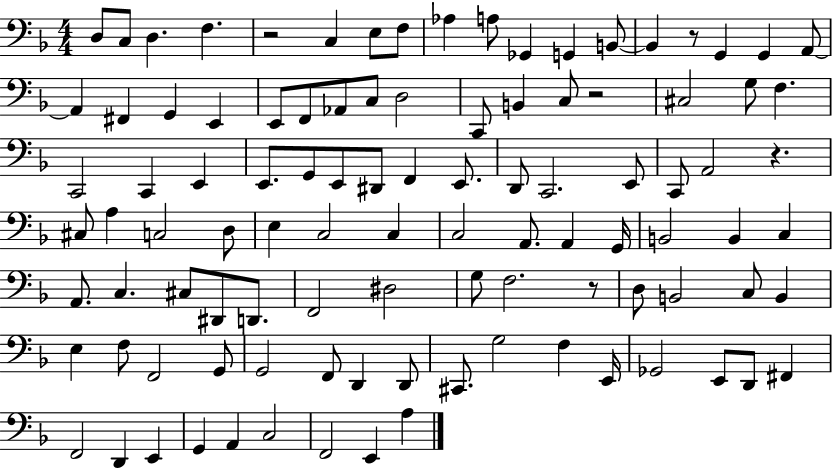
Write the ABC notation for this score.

X:1
T:
M:4/4
L:1/8
K:F clef=bass
D, C, D,3 F,3 | z4 C,2 E, F, | _A,2 =A, _G,,2 =G,,2 =B,,- | =B,,2 z G,,2 G,,2 A,,- |
A,,2 ^F,,2 G,,2 E,,2 | E,, F,, _A,, C, D,4 | C,, =B,,2 C, z4 | ^C,4 G, F,3 |
C,,4 C,,2 E,,2 | E,,3/2 G,, E,, ^D,, F,,2 E,,3/2 | D,, C,,6 E,, | C,, A,,4 z3 |
^C, A,2 =C,4 D, | E,2 C,4 C,2 | C,4 A,,3/2 A,,2 G,,/2 | =B,,4 =B,,2 C,2 |
A,,3/2 C,3 ^C, ^D,, =D,,3/2 | F,,4 ^D,4 | G, F,6 z | D, =B,,4 C, =B,,2 |
E,2 F, F,,4 G,, | G,,4 F,, D,,2 D,, | ^C,,3/2 G,4 F,2 E,,/2 | _G,,4 E,, D,, ^F,,2 |
F,,4 D,,2 E,,2 | G,,2 A,,2 C,4 | F,,4 E,,2 A,2 |]